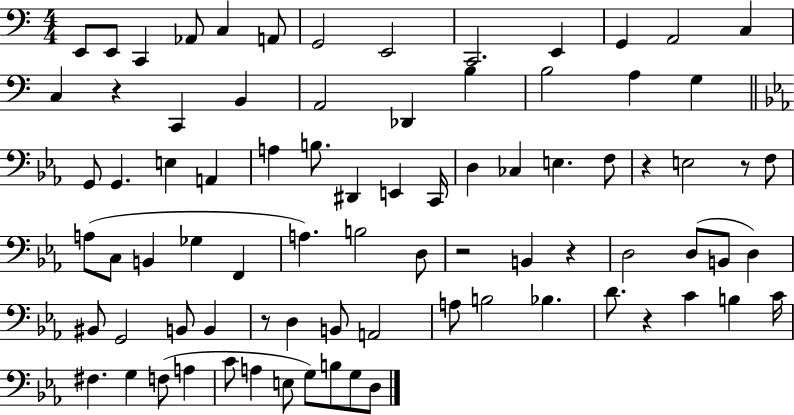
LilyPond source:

{
  \clef bass
  \numericTimeSignature
  \time 4/4
  \key c \major
  e,8 e,8 c,4 aes,8 c4 a,8 | g,2 e,2 | c,2. e,4 | g,4 a,2 c4 | \break c4 r4 c,4 b,4 | a,2 des,4 b4 | b2 a4 g4 | \bar "||" \break \key c \minor g,8 g,4. e4 a,4 | a4 b8. dis,4 e,4 c,16 | d4 ces4 e4. f8 | r4 e2 r8 f8 | \break a8( c8 b,4 ges4 f,4 | a4.) b2 d8 | r2 b,4 r4 | d2 d8( b,8 d4) | \break bis,8 g,2 b,8 b,4 | r8 d4 b,8 a,2 | a8 b2 bes4. | d'8. r4 c'4 b4 c'16 | \break fis4. g4 f8( a4 | c'8 a4 e8 g8) b8 g8 d8 | \bar "|."
}